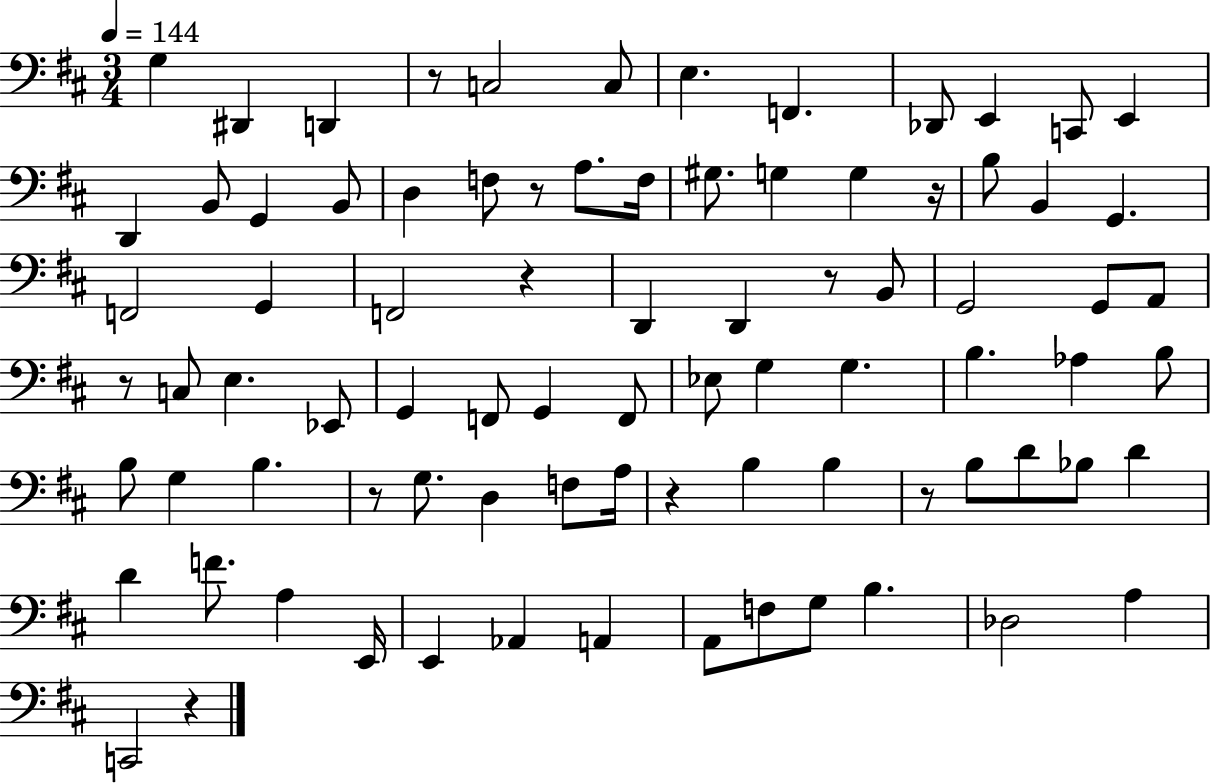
{
  \clef bass
  \numericTimeSignature
  \time 3/4
  \key d \major
  \tempo 4 = 144
  g4 dis,4 d,4 | r8 c2 c8 | e4. f,4. | des,8 e,4 c,8 e,4 | \break d,4 b,8 g,4 b,8 | d4 f8 r8 a8. f16 | gis8. g4 g4 r16 | b8 b,4 g,4. | \break f,2 g,4 | f,2 r4 | d,4 d,4 r8 b,8 | g,2 g,8 a,8 | \break r8 c8 e4. ees,8 | g,4 f,8 g,4 f,8 | ees8 g4 g4. | b4. aes4 b8 | \break b8 g4 b4. | r8 g8. d4 f8 a16 | r4 b4 b4 | r8 b8 d'8 bes8 d'4 | \break d'4 f'8. a4 e,16 | e,4 aes,4 a,4 | a,8 f8 g8 b4. | des2 a4 | \break c,2 r4 | \bar "|."
}